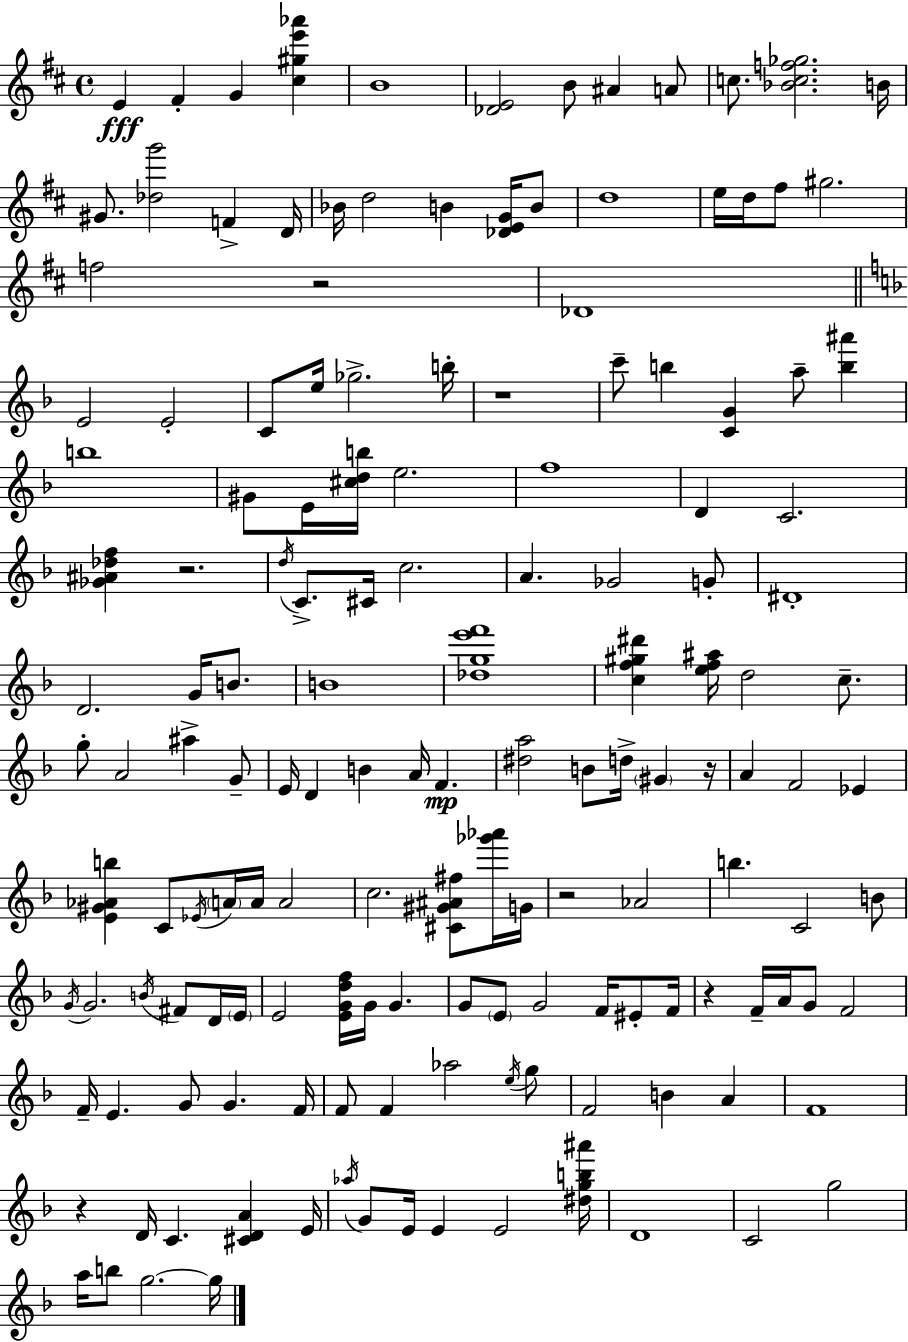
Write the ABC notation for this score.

X:1
T:
M:C
L:1/8
K:D
!fff!E2 .F2 G2 [c^ge'_a']2 | B8 | [_DE]4 B ^A2 =A | =c3/2 [_B=c=f_g]6 =B/2 |
^G3/2 [_d=g']4 !accent!=F2 =D/2 | _B/2 d4 =B2 [_DEG]/2 =B | d8 | e/2 d/2 f ^g6 |
=f4 z4 | _D8 ||
K:F
E4 .E4 | C e/2 !accent!_g6 .=b/2 | z8 | !tenuto!c' =b2 [CG]2 !tenuto!a [=b^a']2 |
=b8 | ^G E/2 [^cd=b]/2 e6 | f8 | D2 C6 |
[_G^A_df]2 z6 | {/d/2} !accent!C3/2 ^C/2 =c6 | A3 _G4 .=G | .^D8 |
D6 G/2 =B3/2 | =B8 | [_dge'f']8 | [cf^g^d']2 [ef^a]/2 =d4 !tenuto!c3/2 |
.g A4 !accent!^a2 !tenuto!G | E/2 D2 =B2 A/2 !mp!F3 | [^da]4 =B !accent!=d/2 ^G2 z/2 | A2 F4 _E2 |
[E^G_A=b]2 C {/_E/2} =A/2 =A/2 =A4 | c6 [^C^G^A^f] [_g'_a']/2 =G/2 | z4 _A4 | =b3 C4 =B |
{/G/2} G6 {/=B/2} ^F D/2 E/2 | E4 [EGdf]/2 G/2 G3 | G E G4 F/2 .^E F/2 | z2 !tenuto!F/2 A/2 G F4 |
!tenuto!F/2 E3 G G3 F/2 | F F2 _a4 {/e/2} g | F4 =B2 A2 | F8 |
z2 D/2 C3 [^CDA]2 E/2 | {/_a/2} G E/2 E2 E4 [^dg=b^a']/2 | D8 | C4 g4 |
a/2 =b g6- g/2 |]